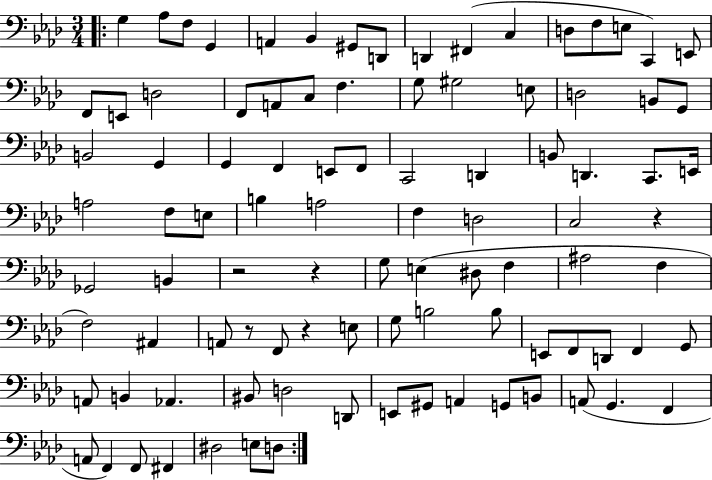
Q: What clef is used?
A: bass